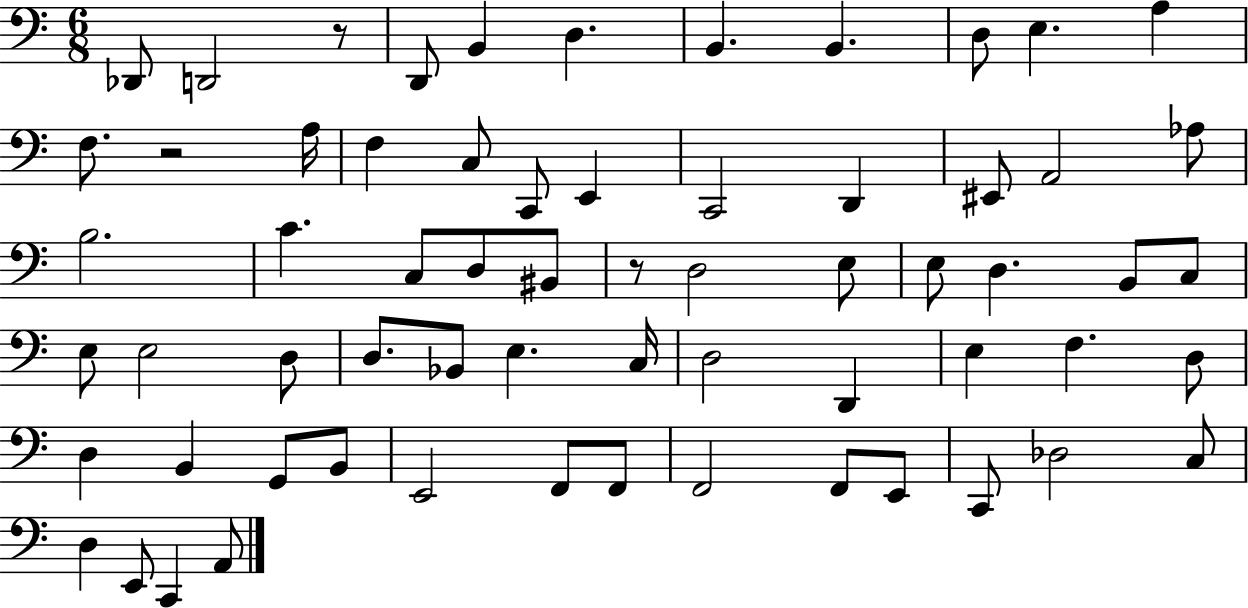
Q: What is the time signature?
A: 6/8